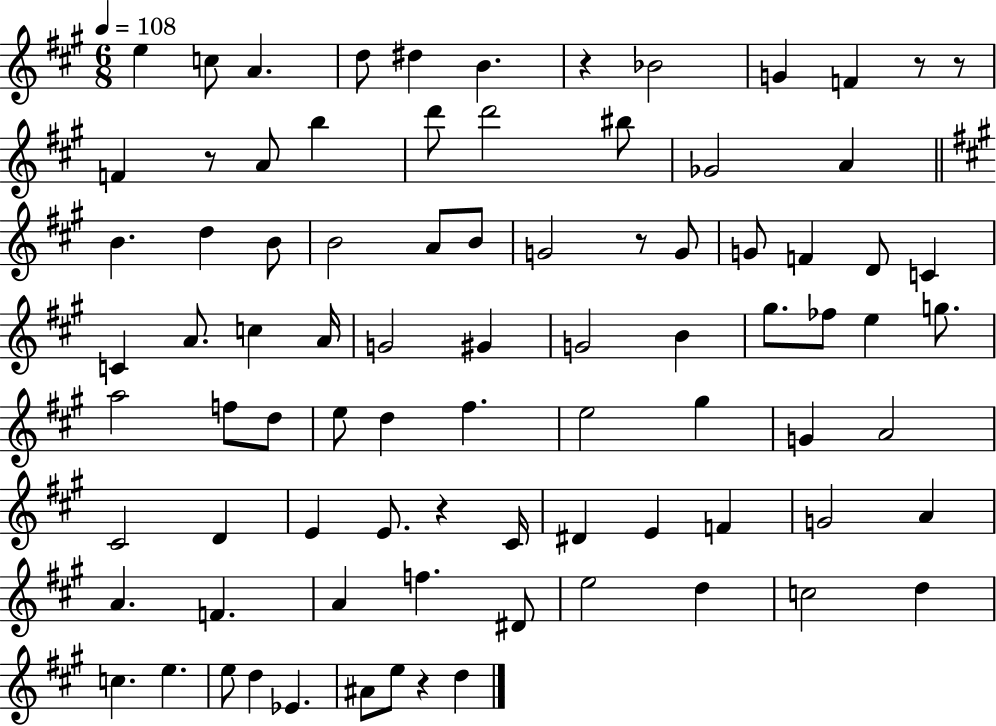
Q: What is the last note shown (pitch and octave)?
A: D5